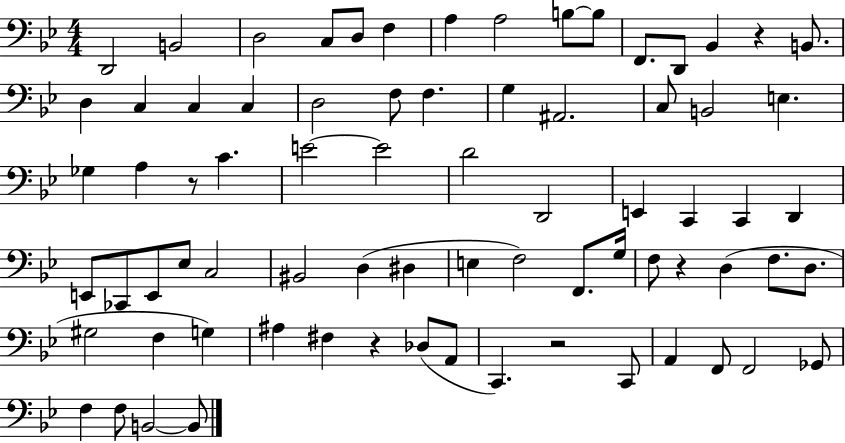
X:1
T:
M:4/4
L:1/8
K:Bb clef=bass
D,,4 =B,,4 | D,4 C, D, F,2 | A,2 A,4 =B,- =B, | F,,3/2 D,, B,,2 z2 =B,,3/2 |
D,2 C,2 C,2 C,2 | D,4 F, F,3 | G,2 ^A,,6 | C, =B,,4 =E,3 |
_G,2 A,2 z C3 | =E4- =E4 | D4 D,,4 | =E,,2 C,,2 C,,2 D,,2 |
=E,, _C,, =E,, _E, =C,4 | ^B,,4 (D,2 ^D,2 | =E,2 F,4) F,,3/2 G,/2 | F, z2 (D,2 F,3/2 D,3/2 |
^G,4 F,2 =G,2) | ^A,2 ^F,2 z2 (_D, =A,, | C,,3) z4 C,, | A,,2 F,, F,,4 _G,, |
F,2 F, =B,,4- =B,, |]